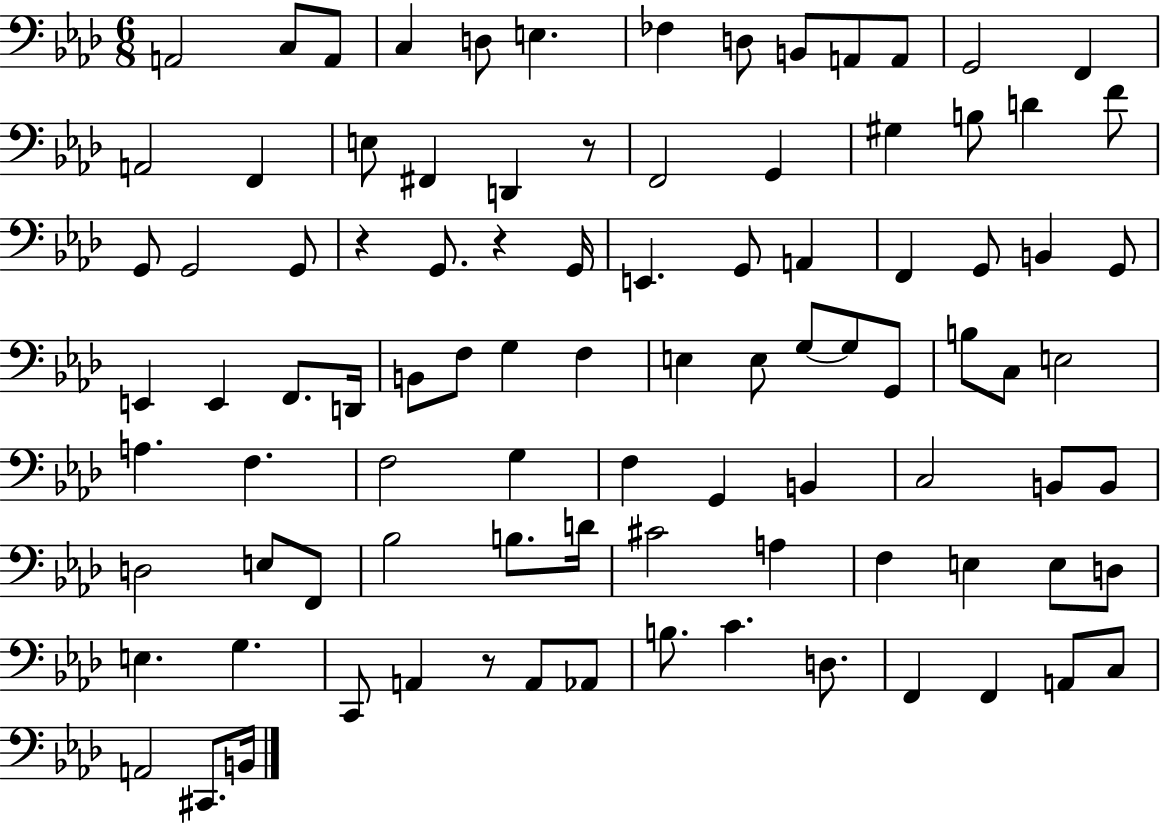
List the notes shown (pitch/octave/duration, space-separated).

A2/h C3/e A2/e C3/q D3/e E3/q. Fb3/q D3/e B2/e A2/e A2/e G2/h F2/q A2/h F2/q E3/e F#2/q D2/q R/e F2/h G2/q G#3/q B3/e D4/q F4/e G2/e G2/h G2/e R/q G2/e. R/q G2/s E2/q. G2/e A2/q F2/q G2/e B2/q G2/e E2/q E2/q F2/e. D2/s B2/e F3/e G3/q F3/q E3/q E3/e G3/e G3/e G2/e B3/e C3/e E3/h A3/q. F3/q. F3/h G3/q F3/q G2/q B2/q C3/h B2/e B2/e D3/h E3/e F2/e Bb3/h B3/e. D4/s C#4/h A3/q F3/q E3/q E3/e D3/e E3/q. G3/q. C2/e A2/q R/e A2/e Ab2/e B3/e. C4/q. D3/e. F2/q F2/q A2/e C3/e A2/h C#2/e. B2/s